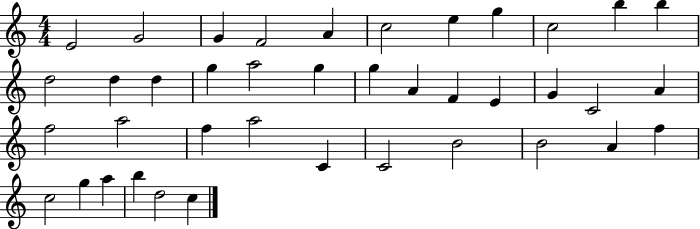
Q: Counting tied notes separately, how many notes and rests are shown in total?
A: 40